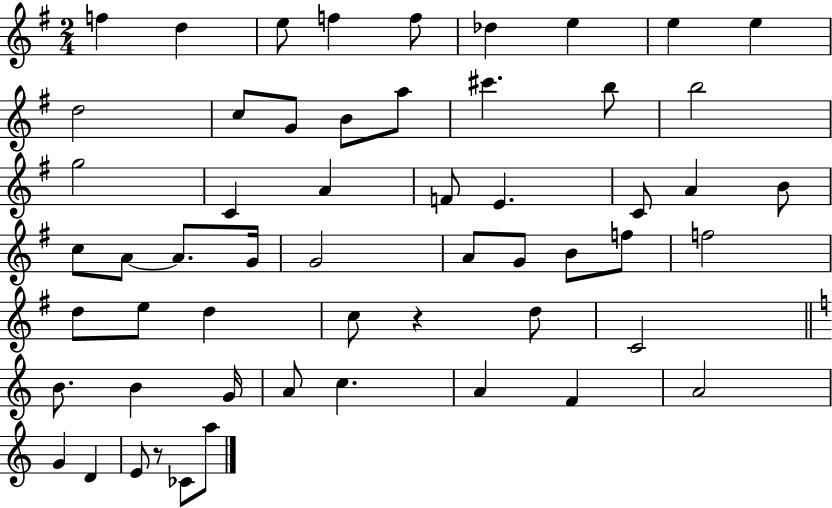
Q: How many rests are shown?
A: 2